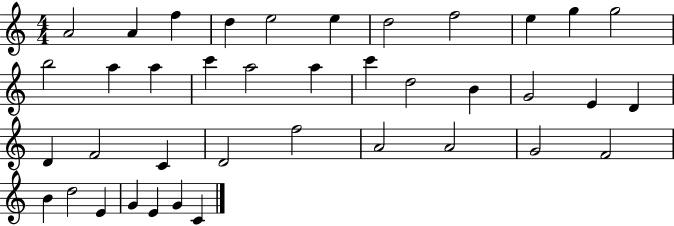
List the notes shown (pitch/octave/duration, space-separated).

A4/h A4/q F5/q D5/q E5/h E5/q D5/h F5/h E5/q G5/q G5/h B5/h A5/q A5/q C6/q A5/h A5/q C6/q D5/h B4/q G4/h E4/q D4/q D4/q F4/h C4/q D4/h F5/h A4/h A4/h G4/h F4/h B4/q D5/h E4/q G4/q E4/q G4/q C4/q